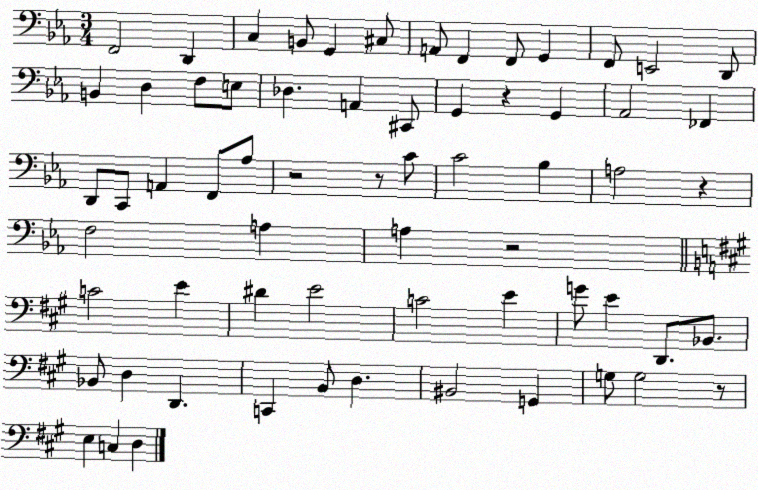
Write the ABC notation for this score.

X:1
T:
M:3/4
L:1/8
K:Eb clef=bass
F,,4 D,,2 | C,2 =B,, G,,2 ^C, | =A,, F,,2 F,, G,,2 | F,, =E,,4 D,, |
=B,,2 D,2 F, =E, | _D,3 =A,,2 ^C,, | G,,2 z2 G,,2 | A,,4 _F,,2 |
D,, C,, =A,,2 F,, _A, | z4 z C | C4 B,2 | =A,4 z2 |
F,4 =A,2 | =A,2 z4 ||
K:A clef=bass
=C4 E2 | ^D2 E4 | =C4 E2 | =G E2 D,,3/2 _B,,3/2 |
_B,, D,2 D,,3 | =C,,2 B,, D,3 | ^B,,4 =G,,2 | =G, =G,4 z |
E,2 =C,2 D,2 |]